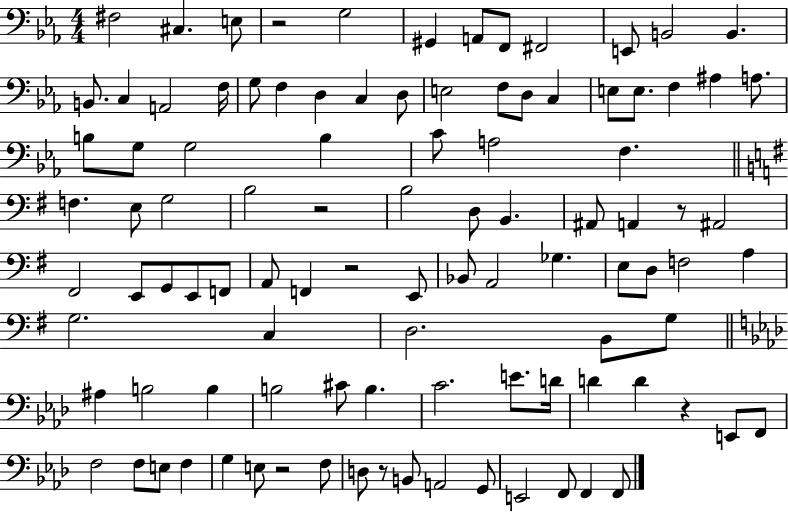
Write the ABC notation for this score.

X:1
T:
M:4/4
L:1/8
K:Eb clef=bass
^F,4 ^C,3 =E, | z4 G,4 | ^G,,2 =A,, F,, ^F,,4 | =E,, =B,,4 =B,,3 |
=B,,3/2 C,2 =A,,4 F,/2 | G, F,2 D,2 C,2 D, | =E,4 F, D, C,2 | =E, =E,3/2 F,2 ^A,2 =A,3/2 |
=B, G, G,4 =B,2 | C =A,4 F,3 ||
K:Em clef=bass
=F,3 E, G,4 | B,4 z4 | B,4 D, B,,3 | ^A,, =A,,2 z ^A,,4 |
F,,4 E,, G,, E,, =F,, | A,, =F,,2 z4 E,, | _B,, A,,4 _G,3 | E, D, =F,4 A,2 |
G,6 C,2 | D,6 B,, G, ||
K:Fm clef=bass
^A,2 =B,4 =B,2 | =B,4 ^C =B,3 | C6 =E3/2 =D/2 | =D2 =D2 z2 =E,, F,, |
F,4 F, =E, F,2 | G,2 =E, z4 F, | =D, z =B,, =A,,4 G,, | =E,,4 F,, F,,2 F,, |]